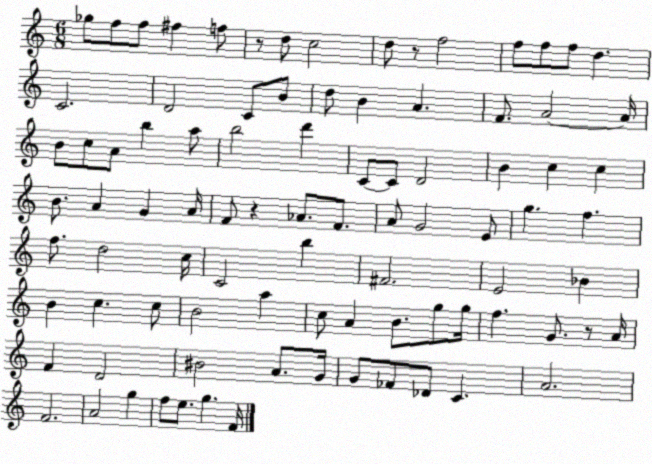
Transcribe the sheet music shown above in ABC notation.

X:1
T:
M:6/8
L:1/8
K:C
_g f f ^f2 =f | z d c4 | d z f4 | f f f d3 |
C6 | D4 C B | d B2 A3 | F3/2 A4- A/2 |
B c A b2 a | b4 d'2 | C- C D4 | B2 c2 c2 |
B3/2 A2 G2 A/2 | F z2 _A3/2 F3/2 | A G4 E | g3 f3 |
f3/2 d4 c/2 | C4 b2 | ^F6 | E4 _B2 |
B2 c3 c | B4 a2 | c A2 B3/2 g g/2 | f3 G3/2 z A/2 |
F2 D4 | ^B4 A3/2 G/2 | G _F _D C3 | A6 |
F6 | A4 g2 | f e3/2 g3 F/2 |]